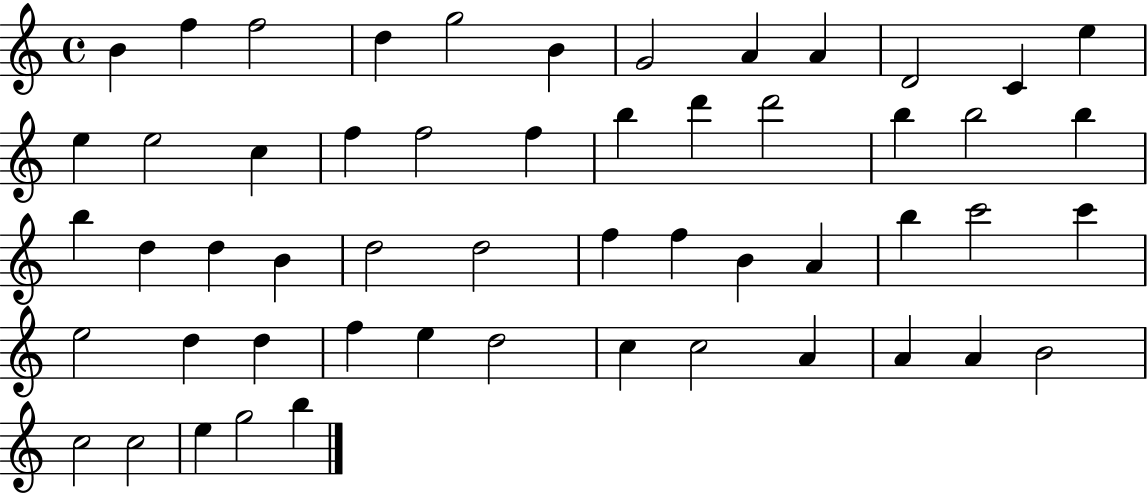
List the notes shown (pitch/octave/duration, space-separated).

B4/q F5/q F5/h D5/q G5/h B4/q G4/h A4/q A4/q D4/h C4/q E5/q E5/q E5/h C5/q F5/q F5/h F5/q B5/q D6/q D6/h B5/q B5/h B5/q B5/q D5/q D5/q B4/q D5/h D5/h F5/q F5/q B4/q A4/q B5/q C6/h C6/q E5/h D5/q D5/q F5/q E5/q D5/h C5/q C5/h A4/q A4/q A4/q B4/h C5/h C5/h E5/q G5/h B5/q